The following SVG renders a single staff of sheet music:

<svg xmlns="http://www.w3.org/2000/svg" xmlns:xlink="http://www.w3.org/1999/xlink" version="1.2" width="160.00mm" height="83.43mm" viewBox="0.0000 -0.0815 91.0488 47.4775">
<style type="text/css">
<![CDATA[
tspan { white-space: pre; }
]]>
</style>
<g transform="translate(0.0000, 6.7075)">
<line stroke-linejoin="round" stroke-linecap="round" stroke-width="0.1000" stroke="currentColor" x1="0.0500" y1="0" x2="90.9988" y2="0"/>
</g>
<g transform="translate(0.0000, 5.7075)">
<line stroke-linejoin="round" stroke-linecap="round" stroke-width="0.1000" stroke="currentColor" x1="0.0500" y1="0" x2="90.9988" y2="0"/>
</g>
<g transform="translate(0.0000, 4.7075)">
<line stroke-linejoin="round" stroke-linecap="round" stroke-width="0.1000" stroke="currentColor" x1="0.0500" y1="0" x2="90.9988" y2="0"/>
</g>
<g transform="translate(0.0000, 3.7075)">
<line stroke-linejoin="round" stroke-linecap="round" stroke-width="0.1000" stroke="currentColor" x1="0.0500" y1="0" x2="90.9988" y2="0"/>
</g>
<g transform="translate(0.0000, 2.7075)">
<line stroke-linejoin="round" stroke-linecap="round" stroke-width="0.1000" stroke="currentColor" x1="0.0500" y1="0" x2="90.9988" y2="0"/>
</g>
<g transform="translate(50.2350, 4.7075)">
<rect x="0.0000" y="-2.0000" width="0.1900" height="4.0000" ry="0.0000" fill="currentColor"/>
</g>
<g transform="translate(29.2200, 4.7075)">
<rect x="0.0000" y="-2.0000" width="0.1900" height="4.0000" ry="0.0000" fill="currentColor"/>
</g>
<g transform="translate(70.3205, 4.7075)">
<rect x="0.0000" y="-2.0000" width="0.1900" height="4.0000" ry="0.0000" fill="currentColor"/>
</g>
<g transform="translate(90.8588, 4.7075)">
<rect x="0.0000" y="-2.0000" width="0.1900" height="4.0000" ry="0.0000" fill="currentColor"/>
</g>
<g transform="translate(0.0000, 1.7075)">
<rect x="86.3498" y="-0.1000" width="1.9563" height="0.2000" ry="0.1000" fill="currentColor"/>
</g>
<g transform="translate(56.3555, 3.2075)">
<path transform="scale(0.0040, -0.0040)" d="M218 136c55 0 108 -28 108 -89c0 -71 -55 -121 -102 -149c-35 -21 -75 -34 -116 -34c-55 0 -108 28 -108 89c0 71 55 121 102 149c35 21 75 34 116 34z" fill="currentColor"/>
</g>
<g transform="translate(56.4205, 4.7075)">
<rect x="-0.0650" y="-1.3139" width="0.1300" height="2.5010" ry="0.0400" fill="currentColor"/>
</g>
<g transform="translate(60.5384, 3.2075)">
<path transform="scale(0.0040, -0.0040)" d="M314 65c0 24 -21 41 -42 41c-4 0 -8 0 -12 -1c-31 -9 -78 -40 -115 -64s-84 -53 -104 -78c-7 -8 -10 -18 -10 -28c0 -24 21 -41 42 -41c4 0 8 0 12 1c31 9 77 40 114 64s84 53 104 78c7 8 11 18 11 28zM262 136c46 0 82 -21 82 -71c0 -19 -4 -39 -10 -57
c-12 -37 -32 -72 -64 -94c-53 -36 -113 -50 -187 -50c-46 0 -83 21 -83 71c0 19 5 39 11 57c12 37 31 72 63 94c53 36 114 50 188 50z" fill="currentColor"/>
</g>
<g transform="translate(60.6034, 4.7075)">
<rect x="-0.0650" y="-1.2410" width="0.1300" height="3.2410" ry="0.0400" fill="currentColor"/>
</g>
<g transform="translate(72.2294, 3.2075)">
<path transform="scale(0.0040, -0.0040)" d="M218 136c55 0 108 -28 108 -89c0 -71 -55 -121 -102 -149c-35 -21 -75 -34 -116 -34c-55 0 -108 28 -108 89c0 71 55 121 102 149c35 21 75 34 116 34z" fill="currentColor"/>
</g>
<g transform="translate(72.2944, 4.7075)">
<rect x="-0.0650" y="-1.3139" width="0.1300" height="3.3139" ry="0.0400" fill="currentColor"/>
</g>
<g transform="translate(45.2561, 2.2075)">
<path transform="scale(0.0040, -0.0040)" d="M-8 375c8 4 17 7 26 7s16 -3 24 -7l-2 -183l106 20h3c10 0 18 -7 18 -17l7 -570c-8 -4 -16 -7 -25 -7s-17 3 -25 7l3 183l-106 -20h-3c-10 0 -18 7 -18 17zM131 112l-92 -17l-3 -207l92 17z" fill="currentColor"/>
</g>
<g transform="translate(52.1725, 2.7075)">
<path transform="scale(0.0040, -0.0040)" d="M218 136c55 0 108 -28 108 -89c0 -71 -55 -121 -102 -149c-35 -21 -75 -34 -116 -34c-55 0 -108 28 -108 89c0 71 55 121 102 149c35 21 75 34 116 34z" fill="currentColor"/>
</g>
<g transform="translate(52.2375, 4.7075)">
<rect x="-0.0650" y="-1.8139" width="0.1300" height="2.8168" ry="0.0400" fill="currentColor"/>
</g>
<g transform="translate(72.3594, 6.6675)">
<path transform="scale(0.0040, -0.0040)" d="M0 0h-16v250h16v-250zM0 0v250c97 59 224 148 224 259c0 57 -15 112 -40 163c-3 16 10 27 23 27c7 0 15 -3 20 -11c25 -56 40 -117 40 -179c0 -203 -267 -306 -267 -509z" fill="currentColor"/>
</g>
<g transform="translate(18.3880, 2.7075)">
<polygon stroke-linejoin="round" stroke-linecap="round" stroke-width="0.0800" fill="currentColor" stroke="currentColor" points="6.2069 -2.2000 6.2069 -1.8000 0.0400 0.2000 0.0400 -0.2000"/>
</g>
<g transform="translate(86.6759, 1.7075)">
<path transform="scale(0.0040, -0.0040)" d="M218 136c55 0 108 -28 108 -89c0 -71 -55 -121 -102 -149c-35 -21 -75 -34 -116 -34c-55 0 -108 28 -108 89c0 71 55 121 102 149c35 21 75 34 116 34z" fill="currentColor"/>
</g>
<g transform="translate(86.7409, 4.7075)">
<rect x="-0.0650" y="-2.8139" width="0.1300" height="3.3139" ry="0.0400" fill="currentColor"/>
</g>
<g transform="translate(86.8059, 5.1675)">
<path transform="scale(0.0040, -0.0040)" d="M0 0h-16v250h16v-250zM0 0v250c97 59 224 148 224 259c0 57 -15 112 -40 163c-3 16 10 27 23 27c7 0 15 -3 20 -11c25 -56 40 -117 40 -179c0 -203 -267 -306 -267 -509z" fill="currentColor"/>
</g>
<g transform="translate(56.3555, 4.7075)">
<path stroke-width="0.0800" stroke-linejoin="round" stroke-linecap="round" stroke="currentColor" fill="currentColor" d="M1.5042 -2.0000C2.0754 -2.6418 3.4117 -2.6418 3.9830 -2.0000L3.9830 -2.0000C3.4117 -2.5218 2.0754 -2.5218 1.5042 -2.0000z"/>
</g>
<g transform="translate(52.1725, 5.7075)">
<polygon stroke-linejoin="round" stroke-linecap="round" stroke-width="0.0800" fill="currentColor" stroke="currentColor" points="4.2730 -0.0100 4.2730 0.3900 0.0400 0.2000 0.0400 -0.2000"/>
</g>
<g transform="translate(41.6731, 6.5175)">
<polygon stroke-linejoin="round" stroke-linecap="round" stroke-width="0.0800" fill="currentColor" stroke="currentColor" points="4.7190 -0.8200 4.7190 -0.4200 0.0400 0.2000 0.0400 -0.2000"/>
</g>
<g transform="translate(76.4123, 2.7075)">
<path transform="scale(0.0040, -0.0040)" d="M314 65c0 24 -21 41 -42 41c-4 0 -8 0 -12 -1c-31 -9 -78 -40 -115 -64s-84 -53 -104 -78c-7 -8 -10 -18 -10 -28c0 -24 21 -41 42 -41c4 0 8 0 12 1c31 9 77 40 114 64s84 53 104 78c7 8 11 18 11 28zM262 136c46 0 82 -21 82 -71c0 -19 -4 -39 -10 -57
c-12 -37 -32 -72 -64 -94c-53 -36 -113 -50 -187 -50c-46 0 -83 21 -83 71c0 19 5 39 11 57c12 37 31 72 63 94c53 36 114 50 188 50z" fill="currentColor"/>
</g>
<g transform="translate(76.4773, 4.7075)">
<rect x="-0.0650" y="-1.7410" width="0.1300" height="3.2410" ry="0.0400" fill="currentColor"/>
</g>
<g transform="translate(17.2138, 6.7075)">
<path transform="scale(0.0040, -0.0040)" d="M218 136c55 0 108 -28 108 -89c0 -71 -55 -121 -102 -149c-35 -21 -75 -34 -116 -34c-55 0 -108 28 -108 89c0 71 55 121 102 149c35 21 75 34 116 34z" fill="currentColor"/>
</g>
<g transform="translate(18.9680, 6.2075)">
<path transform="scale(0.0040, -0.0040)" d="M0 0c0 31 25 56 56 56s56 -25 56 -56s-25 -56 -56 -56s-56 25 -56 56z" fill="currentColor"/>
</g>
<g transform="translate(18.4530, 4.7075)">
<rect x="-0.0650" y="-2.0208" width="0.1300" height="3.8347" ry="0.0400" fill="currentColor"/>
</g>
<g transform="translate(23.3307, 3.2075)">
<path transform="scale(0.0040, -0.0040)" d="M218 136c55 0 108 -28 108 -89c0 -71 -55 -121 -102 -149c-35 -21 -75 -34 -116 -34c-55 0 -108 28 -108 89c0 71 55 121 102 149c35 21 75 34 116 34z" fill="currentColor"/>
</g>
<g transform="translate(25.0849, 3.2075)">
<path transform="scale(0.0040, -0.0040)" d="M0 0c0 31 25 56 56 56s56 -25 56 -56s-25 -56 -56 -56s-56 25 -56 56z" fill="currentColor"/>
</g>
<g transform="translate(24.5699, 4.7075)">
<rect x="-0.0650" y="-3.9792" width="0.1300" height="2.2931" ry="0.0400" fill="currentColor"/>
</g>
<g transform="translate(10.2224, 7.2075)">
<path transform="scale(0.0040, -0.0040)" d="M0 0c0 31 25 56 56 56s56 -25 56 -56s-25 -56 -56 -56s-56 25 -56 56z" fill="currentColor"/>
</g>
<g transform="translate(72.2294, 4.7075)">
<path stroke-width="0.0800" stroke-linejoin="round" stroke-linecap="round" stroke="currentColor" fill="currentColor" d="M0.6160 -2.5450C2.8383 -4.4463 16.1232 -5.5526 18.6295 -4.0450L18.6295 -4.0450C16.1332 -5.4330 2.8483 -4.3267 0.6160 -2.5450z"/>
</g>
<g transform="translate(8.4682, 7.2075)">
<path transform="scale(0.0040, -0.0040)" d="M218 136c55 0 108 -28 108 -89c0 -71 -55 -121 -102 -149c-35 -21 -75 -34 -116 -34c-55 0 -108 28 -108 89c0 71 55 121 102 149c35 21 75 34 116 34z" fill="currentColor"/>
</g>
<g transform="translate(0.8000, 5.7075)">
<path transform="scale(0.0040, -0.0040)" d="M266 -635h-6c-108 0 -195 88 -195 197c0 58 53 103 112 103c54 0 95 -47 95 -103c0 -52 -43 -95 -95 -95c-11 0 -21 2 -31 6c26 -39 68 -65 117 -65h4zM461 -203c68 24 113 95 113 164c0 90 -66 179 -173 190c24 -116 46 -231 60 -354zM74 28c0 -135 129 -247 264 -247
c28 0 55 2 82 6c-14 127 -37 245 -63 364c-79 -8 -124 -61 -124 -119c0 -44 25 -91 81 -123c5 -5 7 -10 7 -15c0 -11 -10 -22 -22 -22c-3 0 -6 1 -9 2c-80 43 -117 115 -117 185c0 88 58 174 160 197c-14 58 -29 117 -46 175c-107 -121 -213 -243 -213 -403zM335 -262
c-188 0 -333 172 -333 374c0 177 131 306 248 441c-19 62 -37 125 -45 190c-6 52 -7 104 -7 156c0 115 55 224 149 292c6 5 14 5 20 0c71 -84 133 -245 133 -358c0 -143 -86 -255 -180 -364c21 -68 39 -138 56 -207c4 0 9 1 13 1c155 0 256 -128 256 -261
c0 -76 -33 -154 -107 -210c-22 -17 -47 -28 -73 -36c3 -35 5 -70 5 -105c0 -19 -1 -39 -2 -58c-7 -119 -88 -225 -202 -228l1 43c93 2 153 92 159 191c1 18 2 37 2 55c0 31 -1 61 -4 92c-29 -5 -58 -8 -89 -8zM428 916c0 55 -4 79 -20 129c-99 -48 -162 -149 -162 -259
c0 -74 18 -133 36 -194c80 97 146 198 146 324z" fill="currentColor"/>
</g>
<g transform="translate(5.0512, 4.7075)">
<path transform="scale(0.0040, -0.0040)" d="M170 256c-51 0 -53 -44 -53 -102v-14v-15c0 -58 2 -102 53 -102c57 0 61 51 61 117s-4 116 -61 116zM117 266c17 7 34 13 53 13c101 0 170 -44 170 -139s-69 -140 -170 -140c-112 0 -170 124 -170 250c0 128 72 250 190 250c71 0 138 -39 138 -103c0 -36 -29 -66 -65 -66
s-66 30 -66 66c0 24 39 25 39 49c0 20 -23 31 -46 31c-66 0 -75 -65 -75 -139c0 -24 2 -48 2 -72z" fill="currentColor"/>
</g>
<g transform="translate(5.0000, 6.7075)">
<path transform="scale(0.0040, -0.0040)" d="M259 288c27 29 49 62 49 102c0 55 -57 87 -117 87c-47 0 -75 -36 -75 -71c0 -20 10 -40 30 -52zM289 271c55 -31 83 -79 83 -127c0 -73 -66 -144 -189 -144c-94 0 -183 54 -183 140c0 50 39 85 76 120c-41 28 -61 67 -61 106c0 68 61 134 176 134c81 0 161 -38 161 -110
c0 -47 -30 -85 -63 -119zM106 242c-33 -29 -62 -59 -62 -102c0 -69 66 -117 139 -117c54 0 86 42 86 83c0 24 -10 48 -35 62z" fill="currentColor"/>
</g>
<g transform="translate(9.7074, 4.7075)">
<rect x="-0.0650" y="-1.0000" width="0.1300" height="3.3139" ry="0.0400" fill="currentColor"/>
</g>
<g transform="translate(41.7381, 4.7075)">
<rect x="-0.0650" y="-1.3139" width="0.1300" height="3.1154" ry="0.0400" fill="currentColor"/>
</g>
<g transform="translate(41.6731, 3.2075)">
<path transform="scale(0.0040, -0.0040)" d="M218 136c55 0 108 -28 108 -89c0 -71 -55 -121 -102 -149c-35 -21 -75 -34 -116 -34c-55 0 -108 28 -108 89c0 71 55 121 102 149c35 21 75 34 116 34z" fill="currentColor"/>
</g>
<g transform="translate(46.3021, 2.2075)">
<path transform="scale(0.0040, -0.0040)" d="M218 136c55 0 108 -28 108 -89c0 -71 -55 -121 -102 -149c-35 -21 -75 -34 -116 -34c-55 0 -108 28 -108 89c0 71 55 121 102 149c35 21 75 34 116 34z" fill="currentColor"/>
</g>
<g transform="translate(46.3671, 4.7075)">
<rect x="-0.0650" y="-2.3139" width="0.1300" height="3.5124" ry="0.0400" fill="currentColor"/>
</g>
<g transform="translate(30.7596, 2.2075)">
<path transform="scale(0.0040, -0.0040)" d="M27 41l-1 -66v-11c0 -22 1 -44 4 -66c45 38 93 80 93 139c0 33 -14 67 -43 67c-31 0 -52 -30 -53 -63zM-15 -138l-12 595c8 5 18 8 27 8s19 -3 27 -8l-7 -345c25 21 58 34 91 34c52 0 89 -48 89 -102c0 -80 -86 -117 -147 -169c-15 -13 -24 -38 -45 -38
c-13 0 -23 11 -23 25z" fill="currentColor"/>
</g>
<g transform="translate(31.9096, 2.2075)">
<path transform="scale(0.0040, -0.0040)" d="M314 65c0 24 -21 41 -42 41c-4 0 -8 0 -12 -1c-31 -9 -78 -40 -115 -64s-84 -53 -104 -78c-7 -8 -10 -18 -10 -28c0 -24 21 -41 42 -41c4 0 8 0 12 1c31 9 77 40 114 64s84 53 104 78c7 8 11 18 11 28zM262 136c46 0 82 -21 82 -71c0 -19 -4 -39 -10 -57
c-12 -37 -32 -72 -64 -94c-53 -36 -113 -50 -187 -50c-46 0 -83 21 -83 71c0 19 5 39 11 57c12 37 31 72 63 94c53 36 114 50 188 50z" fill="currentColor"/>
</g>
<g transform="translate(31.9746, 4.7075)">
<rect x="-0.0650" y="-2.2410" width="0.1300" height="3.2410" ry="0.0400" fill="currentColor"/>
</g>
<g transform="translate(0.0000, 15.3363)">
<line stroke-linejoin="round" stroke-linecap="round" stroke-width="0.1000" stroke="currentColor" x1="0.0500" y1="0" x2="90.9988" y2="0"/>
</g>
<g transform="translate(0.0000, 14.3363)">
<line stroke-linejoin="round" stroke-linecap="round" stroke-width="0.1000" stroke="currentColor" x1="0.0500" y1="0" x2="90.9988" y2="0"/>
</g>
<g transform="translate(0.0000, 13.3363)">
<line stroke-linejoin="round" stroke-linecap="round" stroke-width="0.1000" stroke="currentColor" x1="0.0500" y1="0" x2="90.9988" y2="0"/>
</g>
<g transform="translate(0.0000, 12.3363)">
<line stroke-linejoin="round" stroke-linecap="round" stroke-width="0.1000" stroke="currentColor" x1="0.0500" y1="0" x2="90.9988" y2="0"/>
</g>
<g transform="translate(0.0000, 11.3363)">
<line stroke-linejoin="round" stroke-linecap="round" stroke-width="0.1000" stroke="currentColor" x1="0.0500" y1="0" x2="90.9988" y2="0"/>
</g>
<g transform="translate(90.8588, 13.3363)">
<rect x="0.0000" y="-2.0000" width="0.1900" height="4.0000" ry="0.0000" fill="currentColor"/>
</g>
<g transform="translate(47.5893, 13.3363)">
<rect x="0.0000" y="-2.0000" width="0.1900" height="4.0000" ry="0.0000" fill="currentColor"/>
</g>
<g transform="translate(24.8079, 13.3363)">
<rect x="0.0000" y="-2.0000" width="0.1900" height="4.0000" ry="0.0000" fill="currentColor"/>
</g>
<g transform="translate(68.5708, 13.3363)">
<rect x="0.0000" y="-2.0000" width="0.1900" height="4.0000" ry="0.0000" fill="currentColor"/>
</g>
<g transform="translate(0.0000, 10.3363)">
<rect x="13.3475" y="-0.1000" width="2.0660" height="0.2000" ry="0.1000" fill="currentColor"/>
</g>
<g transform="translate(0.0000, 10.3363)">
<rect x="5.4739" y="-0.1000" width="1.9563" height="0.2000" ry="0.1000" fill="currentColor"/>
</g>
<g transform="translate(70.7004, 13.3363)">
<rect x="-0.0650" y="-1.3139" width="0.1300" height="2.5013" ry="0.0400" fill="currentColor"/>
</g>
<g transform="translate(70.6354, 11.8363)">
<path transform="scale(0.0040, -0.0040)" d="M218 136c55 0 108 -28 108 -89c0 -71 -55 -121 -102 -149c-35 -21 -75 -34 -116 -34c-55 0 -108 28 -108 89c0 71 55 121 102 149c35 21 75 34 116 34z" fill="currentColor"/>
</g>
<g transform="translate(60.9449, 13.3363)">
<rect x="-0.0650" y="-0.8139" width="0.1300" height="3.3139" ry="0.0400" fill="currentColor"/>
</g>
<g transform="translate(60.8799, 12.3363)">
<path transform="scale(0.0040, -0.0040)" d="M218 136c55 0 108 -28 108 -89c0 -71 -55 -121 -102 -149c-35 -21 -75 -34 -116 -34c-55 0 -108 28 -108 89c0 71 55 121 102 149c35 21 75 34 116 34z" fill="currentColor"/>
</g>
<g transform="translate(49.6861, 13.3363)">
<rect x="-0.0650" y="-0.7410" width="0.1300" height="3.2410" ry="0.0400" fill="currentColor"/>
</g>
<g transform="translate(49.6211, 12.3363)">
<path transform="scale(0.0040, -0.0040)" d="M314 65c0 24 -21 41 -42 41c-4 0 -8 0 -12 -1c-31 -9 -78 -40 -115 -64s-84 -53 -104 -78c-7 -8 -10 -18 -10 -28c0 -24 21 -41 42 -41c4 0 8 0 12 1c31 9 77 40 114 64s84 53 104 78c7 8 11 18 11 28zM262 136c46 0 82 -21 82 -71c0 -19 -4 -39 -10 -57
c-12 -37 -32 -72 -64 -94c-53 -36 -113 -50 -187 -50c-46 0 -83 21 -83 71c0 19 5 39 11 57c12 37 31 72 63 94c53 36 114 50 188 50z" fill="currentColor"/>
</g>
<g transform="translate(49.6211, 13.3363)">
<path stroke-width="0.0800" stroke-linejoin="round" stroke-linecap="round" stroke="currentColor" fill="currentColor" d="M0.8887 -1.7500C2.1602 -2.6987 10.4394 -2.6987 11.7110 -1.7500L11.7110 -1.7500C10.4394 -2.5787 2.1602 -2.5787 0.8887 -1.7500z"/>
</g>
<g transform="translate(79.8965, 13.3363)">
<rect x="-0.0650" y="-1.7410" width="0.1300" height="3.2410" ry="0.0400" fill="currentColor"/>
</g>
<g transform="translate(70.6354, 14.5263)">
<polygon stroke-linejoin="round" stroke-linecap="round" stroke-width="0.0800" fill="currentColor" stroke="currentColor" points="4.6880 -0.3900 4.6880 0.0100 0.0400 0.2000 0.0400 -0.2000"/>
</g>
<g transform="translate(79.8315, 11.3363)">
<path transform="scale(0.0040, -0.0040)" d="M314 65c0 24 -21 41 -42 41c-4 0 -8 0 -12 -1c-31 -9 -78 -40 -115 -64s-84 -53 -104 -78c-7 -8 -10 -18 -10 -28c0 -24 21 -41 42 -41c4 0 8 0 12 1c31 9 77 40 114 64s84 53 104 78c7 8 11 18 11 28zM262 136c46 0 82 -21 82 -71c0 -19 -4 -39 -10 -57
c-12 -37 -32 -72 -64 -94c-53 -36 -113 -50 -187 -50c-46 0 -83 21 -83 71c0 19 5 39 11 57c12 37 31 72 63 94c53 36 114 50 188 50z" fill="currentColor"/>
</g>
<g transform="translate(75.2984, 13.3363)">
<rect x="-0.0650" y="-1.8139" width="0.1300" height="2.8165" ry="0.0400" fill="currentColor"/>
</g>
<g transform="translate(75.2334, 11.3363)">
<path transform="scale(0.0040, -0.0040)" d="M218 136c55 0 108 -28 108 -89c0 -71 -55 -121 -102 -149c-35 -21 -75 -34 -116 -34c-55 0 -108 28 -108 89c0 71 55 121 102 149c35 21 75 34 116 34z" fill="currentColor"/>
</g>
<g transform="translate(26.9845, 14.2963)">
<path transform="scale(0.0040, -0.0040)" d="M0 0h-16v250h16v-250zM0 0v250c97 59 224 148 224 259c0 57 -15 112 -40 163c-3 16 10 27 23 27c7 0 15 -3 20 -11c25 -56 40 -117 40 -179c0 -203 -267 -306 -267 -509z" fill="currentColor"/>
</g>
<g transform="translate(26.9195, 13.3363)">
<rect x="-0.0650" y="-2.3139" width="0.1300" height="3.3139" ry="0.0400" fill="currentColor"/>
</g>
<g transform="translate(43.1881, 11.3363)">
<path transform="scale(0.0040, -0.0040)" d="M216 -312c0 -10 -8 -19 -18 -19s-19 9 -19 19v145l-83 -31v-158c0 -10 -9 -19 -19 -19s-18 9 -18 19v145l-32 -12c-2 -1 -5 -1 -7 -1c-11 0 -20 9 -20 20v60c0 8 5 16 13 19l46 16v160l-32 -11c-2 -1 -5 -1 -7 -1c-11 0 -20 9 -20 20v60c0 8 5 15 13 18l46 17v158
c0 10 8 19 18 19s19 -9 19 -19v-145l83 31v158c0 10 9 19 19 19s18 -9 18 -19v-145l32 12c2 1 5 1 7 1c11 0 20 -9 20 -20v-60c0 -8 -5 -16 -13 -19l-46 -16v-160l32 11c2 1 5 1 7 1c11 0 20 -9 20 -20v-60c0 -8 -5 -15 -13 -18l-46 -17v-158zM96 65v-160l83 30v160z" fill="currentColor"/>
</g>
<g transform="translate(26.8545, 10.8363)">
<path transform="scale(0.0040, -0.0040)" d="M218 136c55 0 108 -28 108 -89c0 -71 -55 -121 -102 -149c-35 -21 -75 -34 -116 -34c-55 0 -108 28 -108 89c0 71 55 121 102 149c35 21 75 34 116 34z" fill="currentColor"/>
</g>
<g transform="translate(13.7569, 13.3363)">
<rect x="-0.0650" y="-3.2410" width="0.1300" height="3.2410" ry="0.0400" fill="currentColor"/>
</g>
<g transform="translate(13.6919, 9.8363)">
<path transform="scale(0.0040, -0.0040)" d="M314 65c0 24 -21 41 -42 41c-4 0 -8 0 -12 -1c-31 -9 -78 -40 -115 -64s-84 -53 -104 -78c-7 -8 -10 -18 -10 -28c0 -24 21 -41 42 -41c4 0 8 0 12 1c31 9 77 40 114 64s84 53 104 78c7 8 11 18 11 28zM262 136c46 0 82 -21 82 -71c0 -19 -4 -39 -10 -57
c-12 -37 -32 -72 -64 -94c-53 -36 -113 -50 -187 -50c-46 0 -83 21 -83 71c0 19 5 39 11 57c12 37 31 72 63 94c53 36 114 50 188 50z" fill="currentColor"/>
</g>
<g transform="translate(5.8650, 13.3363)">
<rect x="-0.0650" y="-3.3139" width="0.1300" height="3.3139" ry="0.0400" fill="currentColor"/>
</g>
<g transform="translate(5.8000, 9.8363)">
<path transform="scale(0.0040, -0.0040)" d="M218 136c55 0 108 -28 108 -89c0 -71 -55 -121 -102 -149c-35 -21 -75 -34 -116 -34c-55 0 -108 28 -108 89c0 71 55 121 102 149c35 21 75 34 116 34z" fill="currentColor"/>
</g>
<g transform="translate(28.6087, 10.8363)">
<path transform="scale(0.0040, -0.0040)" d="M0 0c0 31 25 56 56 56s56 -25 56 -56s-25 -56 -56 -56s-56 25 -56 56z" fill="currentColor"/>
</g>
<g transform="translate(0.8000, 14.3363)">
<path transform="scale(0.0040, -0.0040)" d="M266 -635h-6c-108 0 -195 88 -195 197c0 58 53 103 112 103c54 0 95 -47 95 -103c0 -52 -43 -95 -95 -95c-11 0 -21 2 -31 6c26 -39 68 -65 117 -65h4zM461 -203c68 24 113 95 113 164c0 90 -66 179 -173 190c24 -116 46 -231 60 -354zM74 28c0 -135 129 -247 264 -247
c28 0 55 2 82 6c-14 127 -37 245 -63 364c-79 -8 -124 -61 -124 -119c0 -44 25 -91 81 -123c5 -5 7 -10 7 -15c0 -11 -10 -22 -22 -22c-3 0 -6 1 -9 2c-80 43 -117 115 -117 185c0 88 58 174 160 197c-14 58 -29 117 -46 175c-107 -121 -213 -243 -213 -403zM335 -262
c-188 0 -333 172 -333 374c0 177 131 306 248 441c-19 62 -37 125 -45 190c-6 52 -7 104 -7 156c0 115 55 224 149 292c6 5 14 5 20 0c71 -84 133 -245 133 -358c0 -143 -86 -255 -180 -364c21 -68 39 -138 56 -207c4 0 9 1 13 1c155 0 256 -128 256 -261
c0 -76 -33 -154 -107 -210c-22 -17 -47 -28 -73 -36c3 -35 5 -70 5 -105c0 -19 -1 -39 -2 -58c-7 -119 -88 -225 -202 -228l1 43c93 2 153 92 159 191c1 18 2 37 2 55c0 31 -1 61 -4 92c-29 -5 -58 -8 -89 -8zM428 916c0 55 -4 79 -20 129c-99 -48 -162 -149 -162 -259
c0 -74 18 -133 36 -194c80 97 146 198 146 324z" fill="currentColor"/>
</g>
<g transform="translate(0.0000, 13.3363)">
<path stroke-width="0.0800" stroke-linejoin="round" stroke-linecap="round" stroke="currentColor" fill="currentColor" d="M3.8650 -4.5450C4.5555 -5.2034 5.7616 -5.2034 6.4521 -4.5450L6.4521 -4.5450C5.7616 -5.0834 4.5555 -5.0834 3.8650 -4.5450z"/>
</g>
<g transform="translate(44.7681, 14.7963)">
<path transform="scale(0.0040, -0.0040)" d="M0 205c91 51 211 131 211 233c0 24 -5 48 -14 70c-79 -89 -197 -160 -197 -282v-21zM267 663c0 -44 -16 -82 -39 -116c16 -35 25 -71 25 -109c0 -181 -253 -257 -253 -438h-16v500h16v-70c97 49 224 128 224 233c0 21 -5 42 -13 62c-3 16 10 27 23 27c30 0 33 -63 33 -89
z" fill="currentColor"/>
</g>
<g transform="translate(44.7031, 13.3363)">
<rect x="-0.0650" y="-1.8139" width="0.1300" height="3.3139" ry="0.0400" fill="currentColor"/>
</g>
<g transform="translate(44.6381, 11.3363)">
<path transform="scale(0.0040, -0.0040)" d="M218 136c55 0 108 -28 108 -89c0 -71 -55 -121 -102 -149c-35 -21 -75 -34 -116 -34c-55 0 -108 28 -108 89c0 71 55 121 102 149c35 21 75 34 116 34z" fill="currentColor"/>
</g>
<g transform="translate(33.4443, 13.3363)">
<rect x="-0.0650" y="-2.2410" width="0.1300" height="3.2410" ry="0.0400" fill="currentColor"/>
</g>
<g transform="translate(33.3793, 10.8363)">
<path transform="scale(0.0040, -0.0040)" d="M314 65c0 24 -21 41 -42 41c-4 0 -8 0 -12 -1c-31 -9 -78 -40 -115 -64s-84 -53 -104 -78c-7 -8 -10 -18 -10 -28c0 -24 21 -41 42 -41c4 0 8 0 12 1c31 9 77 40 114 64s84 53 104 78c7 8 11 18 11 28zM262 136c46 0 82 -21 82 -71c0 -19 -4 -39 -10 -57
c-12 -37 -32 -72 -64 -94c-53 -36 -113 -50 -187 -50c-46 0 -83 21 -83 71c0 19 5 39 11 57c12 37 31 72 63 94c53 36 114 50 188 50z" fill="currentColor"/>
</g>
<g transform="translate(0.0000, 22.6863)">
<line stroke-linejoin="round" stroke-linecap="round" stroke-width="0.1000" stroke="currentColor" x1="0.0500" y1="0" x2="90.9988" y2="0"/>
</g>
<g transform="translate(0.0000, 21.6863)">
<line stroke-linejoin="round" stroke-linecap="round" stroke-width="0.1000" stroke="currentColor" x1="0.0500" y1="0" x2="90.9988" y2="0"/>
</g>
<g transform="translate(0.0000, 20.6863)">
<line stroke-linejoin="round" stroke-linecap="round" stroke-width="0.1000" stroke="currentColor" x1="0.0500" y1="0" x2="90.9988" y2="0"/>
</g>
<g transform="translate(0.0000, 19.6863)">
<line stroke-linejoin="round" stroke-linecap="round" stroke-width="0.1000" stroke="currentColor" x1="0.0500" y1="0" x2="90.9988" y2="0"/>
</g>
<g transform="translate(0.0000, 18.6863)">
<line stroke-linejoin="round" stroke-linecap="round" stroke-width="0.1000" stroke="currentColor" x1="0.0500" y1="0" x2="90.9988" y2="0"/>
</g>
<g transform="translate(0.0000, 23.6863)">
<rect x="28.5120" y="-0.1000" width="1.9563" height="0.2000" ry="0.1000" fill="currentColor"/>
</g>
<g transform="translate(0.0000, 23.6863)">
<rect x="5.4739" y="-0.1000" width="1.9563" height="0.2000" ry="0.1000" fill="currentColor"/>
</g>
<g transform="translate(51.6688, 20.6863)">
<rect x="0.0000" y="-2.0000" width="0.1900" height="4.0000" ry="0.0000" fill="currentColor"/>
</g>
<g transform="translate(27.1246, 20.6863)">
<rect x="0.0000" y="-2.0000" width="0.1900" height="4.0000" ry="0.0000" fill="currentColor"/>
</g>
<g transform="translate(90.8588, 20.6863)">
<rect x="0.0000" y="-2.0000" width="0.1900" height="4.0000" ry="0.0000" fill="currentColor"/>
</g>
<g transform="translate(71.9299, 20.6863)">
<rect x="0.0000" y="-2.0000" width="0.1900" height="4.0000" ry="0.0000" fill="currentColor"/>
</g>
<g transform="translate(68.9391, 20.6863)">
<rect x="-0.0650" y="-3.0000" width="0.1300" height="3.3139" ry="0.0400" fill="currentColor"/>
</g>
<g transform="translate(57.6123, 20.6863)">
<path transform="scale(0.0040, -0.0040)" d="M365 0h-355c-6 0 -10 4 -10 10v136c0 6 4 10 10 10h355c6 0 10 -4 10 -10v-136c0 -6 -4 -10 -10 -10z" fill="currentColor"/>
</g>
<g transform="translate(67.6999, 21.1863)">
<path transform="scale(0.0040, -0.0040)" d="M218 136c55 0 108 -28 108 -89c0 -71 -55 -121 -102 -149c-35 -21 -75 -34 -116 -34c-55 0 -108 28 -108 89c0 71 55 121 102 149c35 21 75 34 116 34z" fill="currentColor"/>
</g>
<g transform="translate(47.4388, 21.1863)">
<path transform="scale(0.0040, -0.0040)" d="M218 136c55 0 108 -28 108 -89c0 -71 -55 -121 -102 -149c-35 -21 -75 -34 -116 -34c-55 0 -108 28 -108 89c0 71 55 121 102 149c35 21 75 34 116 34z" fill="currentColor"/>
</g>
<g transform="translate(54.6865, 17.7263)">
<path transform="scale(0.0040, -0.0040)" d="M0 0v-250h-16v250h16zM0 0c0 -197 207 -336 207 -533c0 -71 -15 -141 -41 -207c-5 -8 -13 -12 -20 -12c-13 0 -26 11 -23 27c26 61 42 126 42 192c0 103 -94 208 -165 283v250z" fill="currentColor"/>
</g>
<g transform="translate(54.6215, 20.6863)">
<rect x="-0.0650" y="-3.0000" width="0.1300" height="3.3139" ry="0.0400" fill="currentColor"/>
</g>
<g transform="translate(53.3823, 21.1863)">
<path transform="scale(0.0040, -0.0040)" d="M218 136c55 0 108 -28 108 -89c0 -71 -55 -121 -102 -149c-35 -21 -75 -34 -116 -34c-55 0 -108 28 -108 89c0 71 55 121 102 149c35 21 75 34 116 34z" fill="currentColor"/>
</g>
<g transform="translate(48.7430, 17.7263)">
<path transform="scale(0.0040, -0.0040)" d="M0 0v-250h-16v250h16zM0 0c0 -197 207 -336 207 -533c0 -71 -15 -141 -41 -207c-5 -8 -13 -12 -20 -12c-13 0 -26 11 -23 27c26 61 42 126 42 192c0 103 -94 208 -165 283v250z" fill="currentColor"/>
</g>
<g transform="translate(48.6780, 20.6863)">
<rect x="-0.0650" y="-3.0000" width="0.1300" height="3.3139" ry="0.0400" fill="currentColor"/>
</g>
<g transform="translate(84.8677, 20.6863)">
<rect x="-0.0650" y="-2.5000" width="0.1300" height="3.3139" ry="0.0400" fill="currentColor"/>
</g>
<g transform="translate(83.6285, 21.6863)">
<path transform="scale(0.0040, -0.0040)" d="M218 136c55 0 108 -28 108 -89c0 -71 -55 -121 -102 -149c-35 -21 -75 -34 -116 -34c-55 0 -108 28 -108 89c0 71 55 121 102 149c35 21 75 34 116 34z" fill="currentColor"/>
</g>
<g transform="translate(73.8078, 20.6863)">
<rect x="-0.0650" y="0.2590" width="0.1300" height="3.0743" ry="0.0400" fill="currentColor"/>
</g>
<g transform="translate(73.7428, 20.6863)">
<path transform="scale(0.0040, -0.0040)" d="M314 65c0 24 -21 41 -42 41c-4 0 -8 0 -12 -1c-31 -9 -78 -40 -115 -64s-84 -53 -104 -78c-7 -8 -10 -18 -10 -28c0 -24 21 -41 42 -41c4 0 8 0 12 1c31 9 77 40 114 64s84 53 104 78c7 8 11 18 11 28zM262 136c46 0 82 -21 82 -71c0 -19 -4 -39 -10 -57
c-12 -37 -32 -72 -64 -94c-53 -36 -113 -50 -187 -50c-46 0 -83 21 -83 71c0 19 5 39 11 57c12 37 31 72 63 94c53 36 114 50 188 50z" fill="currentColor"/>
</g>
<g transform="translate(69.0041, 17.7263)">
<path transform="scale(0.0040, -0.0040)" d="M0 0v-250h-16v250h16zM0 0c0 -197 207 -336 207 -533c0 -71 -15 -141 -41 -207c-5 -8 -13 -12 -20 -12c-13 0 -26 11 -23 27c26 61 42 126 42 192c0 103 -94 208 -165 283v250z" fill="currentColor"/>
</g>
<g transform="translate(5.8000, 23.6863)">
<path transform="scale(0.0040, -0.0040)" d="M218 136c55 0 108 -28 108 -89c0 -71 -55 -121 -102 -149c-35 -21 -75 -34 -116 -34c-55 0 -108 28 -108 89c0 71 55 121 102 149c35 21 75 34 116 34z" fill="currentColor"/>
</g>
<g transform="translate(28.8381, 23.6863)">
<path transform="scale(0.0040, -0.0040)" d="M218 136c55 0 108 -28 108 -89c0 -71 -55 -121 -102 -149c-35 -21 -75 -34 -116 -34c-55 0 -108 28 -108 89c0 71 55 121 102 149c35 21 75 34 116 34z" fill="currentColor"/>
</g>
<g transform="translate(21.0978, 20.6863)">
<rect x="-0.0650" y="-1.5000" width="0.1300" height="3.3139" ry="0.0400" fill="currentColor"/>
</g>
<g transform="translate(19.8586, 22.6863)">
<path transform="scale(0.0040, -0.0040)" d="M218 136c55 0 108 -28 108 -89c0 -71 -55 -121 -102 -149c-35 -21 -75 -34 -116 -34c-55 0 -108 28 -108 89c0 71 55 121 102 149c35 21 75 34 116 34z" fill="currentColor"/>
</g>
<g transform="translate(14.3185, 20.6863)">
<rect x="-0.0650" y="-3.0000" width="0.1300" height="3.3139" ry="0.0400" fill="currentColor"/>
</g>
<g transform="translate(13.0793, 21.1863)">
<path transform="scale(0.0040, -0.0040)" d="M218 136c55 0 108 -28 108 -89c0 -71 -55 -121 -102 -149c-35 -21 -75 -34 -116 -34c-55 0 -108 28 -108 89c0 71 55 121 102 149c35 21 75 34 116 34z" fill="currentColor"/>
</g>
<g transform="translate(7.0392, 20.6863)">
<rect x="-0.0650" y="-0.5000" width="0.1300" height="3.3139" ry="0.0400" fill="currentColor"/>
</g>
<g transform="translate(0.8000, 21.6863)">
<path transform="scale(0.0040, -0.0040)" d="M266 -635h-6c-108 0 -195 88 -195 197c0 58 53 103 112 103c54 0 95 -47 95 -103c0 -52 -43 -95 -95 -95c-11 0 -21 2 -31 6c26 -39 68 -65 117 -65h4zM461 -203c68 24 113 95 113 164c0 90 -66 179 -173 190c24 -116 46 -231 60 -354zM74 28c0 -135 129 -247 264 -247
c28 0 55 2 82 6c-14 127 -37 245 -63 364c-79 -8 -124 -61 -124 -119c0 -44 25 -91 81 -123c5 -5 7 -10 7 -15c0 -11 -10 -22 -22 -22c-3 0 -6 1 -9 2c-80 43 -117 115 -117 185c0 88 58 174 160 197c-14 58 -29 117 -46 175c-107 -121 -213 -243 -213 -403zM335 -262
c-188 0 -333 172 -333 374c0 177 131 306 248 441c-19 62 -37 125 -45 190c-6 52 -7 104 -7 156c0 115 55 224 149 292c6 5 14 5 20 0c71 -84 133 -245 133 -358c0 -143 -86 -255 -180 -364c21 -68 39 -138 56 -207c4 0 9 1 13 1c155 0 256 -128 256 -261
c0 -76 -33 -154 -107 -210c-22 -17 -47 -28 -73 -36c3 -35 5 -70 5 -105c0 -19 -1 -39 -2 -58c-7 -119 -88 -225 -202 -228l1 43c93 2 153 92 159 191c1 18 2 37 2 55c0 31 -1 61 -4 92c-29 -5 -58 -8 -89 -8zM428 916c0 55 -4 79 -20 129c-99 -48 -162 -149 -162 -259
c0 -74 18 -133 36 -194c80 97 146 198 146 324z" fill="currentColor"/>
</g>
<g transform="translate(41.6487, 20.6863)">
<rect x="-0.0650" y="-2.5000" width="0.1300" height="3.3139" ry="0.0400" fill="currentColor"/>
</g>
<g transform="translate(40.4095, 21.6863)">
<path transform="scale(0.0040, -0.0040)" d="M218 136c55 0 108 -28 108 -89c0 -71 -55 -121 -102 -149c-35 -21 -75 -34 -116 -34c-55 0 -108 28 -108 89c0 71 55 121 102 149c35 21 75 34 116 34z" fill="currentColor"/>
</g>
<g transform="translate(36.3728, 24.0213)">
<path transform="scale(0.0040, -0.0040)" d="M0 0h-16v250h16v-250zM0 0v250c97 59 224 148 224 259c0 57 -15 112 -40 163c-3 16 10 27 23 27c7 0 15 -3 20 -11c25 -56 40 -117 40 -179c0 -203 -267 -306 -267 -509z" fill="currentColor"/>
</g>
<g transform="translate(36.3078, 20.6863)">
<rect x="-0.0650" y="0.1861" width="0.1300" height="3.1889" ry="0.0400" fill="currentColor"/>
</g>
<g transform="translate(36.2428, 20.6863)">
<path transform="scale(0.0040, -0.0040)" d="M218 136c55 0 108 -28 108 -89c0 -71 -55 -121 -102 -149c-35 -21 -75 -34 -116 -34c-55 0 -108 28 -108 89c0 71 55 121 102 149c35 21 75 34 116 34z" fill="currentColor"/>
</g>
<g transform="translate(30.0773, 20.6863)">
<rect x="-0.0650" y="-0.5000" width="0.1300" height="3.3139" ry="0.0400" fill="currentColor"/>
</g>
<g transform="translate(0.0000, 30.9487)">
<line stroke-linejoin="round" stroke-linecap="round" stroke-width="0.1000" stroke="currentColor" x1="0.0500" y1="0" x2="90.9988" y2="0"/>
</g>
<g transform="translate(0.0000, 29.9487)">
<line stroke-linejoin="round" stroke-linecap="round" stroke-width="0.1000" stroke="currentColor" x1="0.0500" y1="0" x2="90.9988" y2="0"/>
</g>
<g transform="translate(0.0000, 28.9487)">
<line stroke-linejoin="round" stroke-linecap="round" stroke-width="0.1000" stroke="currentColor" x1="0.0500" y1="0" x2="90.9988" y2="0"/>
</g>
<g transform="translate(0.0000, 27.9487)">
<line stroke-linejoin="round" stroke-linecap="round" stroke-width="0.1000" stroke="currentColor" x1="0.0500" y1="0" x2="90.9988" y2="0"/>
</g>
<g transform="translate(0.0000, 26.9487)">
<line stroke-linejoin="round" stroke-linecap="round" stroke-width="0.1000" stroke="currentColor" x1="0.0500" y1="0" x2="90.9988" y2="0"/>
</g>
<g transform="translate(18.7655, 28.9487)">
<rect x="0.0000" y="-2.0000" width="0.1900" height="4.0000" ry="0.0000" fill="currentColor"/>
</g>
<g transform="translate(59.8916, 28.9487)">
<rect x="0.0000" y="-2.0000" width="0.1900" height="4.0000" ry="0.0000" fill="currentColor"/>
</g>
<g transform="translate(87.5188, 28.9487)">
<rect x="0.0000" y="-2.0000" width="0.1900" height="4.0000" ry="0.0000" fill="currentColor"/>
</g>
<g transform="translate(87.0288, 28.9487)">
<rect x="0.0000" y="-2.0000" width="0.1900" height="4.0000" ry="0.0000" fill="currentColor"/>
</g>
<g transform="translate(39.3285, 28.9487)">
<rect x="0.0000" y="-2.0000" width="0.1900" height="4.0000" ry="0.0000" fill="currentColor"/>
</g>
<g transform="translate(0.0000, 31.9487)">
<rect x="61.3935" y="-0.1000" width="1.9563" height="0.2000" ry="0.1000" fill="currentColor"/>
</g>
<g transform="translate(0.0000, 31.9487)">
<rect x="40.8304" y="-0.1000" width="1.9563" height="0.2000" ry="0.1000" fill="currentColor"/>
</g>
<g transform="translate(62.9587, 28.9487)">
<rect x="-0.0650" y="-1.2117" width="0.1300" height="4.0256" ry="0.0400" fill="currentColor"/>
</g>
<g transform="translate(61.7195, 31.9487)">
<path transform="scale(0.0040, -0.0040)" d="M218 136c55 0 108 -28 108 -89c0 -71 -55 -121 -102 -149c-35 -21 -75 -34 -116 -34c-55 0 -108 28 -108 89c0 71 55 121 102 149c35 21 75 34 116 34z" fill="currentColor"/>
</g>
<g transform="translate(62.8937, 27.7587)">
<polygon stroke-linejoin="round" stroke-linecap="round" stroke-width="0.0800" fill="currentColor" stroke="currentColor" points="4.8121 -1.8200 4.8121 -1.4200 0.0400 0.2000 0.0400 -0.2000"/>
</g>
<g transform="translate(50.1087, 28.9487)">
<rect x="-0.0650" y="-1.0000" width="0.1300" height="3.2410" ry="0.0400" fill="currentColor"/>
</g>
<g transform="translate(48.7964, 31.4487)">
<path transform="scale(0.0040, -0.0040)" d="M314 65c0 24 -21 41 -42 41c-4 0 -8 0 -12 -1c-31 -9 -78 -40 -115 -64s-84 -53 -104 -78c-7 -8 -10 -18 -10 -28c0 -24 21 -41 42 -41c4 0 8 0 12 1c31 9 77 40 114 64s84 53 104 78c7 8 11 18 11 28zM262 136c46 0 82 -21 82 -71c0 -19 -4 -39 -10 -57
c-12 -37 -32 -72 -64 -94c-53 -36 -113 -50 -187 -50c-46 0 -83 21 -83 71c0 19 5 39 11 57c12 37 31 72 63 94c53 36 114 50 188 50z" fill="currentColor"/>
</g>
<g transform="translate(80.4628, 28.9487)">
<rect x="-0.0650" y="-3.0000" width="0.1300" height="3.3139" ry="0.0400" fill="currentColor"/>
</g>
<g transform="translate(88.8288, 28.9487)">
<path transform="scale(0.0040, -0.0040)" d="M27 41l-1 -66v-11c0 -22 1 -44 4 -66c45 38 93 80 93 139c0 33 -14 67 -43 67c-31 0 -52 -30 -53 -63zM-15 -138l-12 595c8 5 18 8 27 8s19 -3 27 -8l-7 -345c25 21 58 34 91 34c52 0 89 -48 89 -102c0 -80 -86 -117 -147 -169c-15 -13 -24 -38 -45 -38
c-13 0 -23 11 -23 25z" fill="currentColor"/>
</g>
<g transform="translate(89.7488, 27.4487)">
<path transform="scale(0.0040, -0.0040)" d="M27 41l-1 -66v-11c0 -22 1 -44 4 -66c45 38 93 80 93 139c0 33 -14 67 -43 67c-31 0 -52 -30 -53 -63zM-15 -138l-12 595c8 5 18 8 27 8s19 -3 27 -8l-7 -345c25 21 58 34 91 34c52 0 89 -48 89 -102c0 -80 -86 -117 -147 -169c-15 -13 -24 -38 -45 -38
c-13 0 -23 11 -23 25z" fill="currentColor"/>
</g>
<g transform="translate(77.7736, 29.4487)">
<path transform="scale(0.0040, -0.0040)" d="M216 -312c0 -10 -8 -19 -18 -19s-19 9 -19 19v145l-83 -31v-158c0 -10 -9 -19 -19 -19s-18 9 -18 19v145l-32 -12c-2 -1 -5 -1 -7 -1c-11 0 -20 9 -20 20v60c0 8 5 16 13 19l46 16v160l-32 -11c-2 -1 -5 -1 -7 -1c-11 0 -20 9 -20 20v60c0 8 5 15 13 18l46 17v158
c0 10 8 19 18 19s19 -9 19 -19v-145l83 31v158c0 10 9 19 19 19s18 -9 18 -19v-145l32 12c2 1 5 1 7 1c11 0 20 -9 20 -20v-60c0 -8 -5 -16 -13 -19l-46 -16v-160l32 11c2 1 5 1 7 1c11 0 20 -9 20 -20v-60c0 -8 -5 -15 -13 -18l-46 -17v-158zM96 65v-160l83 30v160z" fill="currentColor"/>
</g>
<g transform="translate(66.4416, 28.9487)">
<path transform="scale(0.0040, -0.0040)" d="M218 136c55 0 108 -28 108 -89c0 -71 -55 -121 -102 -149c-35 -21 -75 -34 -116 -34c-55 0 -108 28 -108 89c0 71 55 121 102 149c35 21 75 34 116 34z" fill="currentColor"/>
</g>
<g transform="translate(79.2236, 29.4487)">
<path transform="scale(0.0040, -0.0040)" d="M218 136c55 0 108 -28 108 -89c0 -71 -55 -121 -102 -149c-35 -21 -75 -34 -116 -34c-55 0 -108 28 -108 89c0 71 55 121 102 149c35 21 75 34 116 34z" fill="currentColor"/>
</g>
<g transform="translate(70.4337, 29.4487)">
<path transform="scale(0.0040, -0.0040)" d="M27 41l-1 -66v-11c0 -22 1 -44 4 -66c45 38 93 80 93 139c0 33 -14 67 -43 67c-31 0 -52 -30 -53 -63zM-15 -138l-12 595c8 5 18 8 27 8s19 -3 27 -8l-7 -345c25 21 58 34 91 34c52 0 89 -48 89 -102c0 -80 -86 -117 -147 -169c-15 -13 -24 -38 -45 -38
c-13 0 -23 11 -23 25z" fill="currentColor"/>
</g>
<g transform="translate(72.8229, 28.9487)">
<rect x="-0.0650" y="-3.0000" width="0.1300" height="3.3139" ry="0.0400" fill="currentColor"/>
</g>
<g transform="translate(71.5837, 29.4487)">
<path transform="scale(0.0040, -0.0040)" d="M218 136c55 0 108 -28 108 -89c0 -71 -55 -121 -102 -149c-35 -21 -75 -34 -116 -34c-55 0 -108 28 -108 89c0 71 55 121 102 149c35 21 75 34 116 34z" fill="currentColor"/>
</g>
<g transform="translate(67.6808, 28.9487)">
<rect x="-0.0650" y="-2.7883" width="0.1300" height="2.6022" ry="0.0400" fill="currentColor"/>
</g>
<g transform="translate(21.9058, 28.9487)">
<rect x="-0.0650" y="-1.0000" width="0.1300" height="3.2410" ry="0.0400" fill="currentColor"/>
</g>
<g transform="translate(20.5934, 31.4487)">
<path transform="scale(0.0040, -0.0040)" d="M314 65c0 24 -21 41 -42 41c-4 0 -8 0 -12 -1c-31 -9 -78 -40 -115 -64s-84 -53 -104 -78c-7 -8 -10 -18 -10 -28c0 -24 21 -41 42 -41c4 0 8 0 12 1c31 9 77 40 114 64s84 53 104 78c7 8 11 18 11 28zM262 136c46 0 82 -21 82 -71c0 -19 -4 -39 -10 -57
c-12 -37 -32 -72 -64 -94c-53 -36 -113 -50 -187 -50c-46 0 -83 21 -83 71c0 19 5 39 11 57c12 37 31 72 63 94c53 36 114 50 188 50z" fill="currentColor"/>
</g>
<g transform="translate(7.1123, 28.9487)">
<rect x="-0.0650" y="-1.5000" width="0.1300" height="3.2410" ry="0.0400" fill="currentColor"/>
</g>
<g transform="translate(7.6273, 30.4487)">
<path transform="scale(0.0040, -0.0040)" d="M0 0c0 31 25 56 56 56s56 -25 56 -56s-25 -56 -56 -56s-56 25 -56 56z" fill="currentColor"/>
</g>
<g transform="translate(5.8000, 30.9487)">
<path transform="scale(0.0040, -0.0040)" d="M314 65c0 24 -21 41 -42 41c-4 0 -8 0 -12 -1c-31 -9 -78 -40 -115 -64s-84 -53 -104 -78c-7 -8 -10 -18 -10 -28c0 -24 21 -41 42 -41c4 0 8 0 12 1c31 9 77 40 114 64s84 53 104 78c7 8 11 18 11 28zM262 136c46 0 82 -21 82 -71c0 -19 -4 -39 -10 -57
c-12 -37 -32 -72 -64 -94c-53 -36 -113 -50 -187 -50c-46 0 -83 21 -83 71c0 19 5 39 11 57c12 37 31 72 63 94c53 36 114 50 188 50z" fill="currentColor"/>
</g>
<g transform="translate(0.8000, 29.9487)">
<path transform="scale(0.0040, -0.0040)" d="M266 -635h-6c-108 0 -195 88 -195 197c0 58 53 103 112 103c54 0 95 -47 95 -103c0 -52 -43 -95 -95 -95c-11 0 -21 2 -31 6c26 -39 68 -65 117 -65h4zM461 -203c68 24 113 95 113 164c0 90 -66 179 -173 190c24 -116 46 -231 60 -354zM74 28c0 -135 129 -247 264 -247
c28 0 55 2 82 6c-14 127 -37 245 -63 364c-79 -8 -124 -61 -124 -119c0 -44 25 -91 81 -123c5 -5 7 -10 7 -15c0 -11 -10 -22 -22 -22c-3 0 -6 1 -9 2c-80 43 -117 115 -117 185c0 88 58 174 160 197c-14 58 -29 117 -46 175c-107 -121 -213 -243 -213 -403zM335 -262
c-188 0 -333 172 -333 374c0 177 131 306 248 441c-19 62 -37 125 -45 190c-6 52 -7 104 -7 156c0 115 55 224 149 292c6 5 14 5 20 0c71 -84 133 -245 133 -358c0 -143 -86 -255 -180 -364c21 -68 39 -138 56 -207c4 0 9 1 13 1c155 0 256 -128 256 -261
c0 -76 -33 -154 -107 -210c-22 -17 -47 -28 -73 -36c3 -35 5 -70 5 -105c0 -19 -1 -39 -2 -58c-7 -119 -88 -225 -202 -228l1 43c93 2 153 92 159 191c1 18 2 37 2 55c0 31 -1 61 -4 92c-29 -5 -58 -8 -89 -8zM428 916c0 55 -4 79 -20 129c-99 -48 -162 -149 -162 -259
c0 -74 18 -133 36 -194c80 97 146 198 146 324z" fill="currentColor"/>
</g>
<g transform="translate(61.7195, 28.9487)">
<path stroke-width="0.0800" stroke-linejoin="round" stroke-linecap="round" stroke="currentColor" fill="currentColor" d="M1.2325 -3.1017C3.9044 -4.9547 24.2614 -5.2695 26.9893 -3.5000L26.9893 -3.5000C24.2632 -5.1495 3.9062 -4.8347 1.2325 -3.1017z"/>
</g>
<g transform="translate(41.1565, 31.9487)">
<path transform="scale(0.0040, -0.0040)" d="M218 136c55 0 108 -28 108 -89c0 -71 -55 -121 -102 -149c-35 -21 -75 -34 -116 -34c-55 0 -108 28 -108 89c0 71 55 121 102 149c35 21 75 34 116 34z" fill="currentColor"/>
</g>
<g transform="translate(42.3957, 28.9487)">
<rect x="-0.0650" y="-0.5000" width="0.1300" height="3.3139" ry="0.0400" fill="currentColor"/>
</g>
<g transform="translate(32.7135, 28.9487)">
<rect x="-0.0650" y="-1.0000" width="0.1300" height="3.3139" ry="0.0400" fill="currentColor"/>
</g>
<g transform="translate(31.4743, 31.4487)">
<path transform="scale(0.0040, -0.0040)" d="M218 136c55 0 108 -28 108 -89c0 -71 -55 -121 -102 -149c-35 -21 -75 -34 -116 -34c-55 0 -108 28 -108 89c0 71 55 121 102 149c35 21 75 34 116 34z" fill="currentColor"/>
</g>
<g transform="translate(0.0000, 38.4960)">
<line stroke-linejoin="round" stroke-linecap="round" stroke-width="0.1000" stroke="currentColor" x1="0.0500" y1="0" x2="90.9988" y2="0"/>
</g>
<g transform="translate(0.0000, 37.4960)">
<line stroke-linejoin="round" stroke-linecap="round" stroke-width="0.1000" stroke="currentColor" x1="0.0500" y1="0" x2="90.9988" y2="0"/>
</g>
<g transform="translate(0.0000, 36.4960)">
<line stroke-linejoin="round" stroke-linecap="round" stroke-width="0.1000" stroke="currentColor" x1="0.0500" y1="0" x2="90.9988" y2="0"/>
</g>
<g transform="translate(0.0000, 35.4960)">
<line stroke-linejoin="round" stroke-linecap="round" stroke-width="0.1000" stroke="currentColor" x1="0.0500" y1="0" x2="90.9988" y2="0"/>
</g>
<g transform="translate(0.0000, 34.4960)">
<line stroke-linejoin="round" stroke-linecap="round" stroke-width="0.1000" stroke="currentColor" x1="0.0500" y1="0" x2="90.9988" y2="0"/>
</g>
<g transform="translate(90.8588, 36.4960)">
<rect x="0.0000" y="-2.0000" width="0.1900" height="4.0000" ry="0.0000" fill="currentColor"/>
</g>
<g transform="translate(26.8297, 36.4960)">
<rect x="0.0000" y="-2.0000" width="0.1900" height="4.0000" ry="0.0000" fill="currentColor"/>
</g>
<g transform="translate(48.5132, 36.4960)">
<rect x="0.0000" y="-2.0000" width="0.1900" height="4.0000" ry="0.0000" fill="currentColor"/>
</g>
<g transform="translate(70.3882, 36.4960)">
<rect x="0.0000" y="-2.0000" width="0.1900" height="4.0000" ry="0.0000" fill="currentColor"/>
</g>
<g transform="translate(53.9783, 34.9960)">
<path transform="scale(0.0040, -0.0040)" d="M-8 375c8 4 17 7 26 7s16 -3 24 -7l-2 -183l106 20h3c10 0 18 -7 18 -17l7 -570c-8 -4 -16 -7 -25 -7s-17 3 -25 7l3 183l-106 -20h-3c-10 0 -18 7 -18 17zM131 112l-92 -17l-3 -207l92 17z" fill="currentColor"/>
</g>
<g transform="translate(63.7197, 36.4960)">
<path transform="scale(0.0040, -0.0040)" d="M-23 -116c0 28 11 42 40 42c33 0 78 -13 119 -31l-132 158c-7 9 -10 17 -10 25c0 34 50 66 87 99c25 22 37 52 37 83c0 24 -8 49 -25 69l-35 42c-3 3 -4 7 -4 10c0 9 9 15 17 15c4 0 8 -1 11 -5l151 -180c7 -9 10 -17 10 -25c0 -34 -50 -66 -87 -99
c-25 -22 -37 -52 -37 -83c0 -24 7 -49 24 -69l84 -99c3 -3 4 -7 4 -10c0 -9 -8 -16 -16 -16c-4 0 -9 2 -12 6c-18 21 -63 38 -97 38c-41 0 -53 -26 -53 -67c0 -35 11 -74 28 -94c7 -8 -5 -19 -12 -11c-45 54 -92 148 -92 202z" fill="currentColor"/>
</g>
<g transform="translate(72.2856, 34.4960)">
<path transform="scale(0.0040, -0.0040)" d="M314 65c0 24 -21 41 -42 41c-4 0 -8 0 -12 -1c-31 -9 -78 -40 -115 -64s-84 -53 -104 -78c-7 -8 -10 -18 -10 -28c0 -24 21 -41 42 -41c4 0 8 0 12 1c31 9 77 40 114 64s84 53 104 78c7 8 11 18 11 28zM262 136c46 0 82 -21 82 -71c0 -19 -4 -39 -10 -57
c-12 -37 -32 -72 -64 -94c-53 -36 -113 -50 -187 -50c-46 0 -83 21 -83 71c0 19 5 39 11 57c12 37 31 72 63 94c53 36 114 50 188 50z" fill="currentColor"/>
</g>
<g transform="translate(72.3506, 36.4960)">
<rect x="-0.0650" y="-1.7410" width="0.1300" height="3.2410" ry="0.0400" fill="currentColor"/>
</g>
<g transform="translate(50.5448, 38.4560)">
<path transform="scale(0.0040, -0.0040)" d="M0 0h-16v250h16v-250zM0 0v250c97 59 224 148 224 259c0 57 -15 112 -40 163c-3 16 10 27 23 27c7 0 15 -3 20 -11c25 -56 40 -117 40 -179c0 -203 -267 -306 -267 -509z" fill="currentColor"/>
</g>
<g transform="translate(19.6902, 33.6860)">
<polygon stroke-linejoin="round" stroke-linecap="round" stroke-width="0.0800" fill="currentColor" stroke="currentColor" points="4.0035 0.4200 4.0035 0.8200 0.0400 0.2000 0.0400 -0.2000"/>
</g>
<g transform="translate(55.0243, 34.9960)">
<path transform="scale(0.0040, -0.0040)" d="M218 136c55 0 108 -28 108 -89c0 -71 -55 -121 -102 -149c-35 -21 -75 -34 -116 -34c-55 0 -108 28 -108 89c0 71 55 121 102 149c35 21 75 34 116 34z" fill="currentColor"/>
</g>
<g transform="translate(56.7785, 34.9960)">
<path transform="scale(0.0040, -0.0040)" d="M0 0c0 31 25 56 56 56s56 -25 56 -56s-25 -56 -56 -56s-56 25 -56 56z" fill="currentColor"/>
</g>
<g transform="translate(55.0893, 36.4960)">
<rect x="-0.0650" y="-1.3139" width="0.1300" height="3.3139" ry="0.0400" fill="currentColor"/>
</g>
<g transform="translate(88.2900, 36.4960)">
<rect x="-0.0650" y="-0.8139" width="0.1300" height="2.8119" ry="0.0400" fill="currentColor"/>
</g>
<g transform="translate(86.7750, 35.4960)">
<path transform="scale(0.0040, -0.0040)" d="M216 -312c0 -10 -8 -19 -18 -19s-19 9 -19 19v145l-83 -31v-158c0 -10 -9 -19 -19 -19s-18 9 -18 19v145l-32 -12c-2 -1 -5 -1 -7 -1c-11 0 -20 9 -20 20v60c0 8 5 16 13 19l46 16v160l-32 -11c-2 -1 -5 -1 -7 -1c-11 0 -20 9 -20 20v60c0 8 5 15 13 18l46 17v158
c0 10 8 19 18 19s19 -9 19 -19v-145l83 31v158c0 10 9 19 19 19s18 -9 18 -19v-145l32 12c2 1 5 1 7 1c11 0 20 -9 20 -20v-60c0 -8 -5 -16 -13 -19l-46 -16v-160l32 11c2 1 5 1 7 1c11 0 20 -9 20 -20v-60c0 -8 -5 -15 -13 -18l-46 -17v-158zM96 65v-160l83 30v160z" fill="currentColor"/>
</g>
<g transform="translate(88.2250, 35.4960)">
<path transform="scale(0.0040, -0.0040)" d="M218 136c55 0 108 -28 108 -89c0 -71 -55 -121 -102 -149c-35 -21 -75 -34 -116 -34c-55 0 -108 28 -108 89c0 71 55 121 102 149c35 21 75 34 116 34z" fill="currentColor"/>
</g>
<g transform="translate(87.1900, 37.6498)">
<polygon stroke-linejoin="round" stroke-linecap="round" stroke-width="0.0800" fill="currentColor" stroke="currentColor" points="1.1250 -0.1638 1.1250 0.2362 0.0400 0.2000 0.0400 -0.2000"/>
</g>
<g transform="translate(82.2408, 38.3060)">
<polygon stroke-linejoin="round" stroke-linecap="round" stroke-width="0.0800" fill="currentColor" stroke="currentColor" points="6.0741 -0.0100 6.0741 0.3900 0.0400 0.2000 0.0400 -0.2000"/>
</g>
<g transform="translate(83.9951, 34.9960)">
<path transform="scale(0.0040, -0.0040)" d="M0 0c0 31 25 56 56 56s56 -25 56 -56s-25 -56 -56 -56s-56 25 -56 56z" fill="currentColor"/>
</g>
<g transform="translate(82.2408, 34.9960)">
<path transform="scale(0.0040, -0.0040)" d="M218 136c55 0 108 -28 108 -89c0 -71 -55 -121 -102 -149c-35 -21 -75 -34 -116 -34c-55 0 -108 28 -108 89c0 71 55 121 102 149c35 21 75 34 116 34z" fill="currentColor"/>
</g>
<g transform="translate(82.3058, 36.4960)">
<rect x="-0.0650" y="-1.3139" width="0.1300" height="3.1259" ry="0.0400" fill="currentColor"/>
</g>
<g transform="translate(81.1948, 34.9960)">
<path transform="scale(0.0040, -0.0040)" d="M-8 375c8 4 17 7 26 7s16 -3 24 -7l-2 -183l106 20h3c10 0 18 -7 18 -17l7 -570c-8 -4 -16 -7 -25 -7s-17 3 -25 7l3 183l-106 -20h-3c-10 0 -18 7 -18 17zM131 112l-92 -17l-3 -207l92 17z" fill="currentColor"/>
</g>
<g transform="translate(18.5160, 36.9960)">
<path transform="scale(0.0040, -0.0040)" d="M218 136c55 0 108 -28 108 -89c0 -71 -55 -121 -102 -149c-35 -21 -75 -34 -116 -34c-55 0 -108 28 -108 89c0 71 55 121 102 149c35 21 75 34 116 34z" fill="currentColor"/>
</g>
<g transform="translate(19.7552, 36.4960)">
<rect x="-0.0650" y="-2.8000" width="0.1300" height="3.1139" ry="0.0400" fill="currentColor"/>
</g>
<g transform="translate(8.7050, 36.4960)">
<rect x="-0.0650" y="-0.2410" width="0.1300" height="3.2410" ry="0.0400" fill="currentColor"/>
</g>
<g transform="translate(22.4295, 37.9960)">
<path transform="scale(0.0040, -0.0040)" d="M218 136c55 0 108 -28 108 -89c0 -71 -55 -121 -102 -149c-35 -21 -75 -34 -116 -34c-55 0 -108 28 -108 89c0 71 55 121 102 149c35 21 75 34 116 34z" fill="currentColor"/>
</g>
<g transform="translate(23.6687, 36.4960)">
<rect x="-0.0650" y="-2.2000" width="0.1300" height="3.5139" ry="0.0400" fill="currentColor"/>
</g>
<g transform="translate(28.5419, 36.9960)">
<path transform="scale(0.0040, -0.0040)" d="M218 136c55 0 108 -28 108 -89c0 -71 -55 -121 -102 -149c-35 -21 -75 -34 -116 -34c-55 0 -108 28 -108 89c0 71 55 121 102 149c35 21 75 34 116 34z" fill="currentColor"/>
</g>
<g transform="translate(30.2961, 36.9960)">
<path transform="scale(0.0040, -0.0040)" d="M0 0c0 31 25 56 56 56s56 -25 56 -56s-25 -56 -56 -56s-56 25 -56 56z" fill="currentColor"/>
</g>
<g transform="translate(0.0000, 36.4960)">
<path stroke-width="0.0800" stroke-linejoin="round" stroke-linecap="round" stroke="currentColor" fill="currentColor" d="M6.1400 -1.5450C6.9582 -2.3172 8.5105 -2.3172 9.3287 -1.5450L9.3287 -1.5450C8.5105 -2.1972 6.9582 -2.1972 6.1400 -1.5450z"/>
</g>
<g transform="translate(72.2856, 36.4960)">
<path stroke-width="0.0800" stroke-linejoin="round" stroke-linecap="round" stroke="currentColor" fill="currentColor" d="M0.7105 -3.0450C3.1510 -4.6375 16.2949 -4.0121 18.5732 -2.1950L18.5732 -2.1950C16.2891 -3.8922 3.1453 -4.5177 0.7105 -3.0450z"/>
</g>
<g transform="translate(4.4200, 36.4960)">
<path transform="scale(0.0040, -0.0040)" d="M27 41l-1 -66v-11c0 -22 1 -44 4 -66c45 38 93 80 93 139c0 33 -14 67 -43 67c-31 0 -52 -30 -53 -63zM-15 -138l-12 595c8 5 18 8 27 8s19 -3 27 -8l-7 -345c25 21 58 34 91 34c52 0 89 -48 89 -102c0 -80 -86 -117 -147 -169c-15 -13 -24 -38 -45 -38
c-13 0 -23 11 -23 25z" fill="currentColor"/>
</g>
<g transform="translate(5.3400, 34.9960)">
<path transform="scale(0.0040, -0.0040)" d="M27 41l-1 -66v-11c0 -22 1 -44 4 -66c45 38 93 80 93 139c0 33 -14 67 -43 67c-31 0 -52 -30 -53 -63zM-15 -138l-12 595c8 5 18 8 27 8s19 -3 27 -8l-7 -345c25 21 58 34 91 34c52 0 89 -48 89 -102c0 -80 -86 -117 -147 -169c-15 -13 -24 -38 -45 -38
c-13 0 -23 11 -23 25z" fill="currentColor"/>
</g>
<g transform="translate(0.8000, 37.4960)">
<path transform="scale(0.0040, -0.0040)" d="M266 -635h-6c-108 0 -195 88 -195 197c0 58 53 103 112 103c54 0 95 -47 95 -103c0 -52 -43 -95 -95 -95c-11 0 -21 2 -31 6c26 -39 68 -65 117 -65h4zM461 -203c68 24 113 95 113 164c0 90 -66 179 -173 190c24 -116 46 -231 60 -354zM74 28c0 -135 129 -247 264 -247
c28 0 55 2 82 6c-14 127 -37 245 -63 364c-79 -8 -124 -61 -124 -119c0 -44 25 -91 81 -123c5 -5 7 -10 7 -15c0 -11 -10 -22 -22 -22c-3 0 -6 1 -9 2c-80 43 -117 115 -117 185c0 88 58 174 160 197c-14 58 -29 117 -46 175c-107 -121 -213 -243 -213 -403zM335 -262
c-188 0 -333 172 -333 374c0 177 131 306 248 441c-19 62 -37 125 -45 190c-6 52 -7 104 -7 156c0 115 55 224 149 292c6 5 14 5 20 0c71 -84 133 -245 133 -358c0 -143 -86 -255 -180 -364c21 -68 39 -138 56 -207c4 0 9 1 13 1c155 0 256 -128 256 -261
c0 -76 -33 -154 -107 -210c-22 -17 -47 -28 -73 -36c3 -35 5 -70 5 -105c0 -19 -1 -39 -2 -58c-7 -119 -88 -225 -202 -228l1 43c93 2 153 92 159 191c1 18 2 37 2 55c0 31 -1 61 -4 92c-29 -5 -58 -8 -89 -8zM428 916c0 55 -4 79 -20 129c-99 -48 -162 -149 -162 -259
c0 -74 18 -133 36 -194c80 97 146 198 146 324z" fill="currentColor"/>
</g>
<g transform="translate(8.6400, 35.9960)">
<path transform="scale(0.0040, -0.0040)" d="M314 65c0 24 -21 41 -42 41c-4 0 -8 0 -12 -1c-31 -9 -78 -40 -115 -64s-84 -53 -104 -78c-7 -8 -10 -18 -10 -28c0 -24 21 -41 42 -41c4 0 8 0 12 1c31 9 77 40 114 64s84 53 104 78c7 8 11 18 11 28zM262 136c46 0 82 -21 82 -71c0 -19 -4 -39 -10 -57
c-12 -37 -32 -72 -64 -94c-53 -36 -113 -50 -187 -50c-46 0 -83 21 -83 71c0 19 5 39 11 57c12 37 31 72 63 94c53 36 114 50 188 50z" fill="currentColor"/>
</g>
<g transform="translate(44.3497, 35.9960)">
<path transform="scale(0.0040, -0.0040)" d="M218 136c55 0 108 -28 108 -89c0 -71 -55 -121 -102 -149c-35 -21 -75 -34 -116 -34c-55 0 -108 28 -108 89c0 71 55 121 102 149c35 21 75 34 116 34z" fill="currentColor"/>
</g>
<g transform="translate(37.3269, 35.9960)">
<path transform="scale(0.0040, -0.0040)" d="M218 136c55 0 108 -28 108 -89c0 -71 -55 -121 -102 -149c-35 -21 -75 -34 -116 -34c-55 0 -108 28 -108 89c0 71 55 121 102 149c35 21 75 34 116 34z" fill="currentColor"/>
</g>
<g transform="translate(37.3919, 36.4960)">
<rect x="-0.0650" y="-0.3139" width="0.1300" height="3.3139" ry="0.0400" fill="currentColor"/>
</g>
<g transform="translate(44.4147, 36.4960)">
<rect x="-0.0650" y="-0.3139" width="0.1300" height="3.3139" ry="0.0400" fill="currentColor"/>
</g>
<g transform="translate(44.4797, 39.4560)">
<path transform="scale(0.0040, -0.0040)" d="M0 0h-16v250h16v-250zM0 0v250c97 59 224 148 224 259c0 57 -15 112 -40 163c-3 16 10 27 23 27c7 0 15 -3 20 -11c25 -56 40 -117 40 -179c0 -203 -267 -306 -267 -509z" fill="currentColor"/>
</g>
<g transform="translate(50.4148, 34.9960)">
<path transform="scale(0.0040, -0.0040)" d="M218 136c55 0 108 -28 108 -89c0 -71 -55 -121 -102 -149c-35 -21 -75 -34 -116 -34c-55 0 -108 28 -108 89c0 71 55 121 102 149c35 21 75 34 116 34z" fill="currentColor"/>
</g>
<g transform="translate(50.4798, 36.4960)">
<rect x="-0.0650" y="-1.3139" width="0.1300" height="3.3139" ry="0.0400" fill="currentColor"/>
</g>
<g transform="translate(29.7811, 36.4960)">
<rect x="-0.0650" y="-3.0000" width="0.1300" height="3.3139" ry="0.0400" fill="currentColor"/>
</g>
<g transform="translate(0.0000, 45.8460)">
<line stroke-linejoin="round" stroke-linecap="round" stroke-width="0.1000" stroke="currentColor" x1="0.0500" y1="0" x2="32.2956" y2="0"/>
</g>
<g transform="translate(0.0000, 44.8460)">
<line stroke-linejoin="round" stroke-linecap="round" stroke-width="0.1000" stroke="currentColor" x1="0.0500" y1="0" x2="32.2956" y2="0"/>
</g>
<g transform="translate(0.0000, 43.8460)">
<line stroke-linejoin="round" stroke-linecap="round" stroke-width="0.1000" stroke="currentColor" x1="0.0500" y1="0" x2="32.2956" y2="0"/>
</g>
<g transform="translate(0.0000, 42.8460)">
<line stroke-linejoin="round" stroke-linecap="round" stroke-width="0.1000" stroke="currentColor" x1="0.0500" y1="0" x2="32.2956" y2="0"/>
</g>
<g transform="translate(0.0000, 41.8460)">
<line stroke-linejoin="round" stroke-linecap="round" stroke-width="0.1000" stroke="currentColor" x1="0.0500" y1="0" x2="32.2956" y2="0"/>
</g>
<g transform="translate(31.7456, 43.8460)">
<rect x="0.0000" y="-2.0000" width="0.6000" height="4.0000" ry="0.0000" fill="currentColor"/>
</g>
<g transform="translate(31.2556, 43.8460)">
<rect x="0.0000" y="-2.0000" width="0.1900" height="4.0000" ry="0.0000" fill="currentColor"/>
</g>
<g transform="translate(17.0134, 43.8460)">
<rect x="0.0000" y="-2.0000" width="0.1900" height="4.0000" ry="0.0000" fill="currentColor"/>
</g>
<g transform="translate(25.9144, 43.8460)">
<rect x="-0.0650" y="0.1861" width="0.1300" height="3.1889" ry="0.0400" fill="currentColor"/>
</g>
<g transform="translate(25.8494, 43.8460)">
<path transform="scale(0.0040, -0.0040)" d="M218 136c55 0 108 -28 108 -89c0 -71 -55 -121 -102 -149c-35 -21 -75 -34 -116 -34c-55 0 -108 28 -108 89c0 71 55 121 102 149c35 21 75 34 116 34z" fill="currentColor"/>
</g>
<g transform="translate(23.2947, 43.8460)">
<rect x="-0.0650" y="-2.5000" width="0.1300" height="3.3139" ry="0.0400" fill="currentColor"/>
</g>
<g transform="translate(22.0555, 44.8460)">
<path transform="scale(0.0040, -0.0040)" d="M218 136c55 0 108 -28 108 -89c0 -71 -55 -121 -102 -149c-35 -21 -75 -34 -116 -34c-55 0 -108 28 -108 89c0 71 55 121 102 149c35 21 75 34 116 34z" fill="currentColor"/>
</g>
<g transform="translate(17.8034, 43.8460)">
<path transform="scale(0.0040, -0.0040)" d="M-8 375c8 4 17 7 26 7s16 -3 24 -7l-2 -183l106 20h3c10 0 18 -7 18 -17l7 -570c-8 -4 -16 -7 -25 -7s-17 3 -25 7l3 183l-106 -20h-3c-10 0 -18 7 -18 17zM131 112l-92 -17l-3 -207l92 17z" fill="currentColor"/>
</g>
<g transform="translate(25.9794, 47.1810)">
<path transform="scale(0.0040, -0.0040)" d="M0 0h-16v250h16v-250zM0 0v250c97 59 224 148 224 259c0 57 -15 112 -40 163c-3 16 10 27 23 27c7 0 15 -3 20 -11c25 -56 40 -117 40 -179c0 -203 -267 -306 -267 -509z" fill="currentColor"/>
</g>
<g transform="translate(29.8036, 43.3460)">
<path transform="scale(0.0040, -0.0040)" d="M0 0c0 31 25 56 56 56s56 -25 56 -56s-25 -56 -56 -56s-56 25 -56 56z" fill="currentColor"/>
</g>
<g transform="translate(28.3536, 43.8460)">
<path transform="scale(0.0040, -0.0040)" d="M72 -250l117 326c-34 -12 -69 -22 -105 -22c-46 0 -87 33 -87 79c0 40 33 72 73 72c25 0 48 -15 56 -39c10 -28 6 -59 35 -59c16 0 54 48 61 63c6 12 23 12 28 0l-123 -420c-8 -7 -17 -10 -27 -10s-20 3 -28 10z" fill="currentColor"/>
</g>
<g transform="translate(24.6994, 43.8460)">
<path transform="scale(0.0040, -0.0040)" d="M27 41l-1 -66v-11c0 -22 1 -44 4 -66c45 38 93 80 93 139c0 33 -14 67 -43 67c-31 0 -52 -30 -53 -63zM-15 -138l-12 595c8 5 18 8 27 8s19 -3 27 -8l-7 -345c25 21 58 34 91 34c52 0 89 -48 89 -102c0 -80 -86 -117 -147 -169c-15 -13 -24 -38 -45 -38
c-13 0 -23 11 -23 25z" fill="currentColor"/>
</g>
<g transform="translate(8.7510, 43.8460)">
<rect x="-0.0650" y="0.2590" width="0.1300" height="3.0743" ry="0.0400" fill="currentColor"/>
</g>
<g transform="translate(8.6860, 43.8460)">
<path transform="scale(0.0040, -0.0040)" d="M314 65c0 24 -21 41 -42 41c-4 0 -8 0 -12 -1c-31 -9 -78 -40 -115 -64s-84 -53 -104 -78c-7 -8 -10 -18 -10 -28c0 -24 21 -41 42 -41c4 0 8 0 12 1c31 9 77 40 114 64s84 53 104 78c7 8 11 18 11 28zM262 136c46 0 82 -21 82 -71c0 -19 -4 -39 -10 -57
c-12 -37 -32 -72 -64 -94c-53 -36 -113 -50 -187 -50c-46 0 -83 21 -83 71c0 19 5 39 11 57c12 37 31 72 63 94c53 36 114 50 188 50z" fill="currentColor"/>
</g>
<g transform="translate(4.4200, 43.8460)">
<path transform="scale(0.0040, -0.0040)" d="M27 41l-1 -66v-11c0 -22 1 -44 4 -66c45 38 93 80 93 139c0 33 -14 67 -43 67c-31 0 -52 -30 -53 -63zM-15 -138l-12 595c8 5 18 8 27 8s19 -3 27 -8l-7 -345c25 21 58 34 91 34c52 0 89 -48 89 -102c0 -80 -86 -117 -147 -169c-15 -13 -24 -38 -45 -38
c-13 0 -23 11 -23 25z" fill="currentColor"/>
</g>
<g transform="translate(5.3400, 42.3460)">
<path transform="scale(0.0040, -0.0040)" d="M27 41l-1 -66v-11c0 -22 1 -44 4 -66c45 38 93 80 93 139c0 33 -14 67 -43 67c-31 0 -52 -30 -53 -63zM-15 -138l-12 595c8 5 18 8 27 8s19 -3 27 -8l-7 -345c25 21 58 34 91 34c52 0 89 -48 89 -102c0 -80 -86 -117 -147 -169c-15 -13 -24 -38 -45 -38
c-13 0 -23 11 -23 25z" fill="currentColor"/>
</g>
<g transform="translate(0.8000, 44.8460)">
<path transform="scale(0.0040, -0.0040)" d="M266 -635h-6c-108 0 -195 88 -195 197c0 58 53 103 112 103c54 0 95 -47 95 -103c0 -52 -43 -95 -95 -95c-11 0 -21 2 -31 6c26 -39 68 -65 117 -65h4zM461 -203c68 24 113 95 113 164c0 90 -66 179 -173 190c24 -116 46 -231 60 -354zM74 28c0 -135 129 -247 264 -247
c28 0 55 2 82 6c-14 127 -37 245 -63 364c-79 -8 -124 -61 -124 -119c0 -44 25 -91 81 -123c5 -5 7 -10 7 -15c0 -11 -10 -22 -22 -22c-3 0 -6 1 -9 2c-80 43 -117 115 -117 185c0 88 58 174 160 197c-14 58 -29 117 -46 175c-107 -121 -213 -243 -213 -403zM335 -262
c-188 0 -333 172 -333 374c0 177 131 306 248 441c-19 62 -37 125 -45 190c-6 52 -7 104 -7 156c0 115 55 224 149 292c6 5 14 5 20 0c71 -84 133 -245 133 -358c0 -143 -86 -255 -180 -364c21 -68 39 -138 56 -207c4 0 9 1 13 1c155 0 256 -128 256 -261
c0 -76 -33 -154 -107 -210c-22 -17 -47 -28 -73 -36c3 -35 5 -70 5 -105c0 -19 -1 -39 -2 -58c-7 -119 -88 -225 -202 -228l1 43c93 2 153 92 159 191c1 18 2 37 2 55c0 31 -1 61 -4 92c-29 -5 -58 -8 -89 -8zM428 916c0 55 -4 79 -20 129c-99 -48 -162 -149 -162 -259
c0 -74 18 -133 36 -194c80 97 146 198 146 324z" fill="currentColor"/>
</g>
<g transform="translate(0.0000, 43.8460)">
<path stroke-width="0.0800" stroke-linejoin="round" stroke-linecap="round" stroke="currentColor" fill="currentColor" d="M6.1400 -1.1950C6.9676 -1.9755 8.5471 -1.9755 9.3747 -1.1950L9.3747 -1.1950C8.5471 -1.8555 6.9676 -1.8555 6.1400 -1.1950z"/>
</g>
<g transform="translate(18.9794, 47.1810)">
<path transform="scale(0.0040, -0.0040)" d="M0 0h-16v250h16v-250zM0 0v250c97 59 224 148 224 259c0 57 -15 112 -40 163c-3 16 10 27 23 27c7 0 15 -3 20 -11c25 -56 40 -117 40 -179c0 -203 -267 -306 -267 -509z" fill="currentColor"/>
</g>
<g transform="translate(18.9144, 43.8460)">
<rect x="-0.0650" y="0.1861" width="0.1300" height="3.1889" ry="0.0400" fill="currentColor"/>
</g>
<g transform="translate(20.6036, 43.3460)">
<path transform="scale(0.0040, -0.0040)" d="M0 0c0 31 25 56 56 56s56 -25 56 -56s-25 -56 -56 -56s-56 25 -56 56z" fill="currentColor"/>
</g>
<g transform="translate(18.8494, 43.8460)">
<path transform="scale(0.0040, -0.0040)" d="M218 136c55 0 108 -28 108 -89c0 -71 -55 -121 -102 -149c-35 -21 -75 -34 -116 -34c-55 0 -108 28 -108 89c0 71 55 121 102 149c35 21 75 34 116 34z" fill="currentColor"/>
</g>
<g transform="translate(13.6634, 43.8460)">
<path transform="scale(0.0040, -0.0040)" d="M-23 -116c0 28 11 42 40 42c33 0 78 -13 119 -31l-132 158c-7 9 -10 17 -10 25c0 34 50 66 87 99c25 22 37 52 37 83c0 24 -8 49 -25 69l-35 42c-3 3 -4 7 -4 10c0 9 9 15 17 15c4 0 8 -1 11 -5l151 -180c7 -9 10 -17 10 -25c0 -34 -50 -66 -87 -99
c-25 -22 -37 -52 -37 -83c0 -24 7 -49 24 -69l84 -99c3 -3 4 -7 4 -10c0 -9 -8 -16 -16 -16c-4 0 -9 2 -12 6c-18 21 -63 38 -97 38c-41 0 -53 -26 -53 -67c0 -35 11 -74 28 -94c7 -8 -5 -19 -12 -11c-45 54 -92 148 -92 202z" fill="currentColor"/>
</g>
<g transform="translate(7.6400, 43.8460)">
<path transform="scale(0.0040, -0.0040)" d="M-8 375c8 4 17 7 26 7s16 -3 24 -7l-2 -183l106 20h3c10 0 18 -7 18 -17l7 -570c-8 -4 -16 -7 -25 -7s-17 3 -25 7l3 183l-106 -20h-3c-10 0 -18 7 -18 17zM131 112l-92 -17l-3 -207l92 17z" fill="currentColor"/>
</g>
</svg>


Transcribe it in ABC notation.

X:1
T:
M:6/8
L:1/8
K:C
D3 E3/2 e3/2 | _g4 e =g | f e- e4 | (e f4 a |
b2) b4 | g3/2 g4 ^f/2 | d4- d2 | e f f4 |
C2 A2 E2 | C2 B G2 A | A z4 A | B4 G2 |
E6 | D4 D2 | C2 D4 | (C B _A2 ^A2 ||
K:Bb
c4) A F | A3 c2 c | e =e3 z2 | (f4 =e3/2 ^d/2 |
=B4) z2 | =B3/2 G2 _B z3/2 |]